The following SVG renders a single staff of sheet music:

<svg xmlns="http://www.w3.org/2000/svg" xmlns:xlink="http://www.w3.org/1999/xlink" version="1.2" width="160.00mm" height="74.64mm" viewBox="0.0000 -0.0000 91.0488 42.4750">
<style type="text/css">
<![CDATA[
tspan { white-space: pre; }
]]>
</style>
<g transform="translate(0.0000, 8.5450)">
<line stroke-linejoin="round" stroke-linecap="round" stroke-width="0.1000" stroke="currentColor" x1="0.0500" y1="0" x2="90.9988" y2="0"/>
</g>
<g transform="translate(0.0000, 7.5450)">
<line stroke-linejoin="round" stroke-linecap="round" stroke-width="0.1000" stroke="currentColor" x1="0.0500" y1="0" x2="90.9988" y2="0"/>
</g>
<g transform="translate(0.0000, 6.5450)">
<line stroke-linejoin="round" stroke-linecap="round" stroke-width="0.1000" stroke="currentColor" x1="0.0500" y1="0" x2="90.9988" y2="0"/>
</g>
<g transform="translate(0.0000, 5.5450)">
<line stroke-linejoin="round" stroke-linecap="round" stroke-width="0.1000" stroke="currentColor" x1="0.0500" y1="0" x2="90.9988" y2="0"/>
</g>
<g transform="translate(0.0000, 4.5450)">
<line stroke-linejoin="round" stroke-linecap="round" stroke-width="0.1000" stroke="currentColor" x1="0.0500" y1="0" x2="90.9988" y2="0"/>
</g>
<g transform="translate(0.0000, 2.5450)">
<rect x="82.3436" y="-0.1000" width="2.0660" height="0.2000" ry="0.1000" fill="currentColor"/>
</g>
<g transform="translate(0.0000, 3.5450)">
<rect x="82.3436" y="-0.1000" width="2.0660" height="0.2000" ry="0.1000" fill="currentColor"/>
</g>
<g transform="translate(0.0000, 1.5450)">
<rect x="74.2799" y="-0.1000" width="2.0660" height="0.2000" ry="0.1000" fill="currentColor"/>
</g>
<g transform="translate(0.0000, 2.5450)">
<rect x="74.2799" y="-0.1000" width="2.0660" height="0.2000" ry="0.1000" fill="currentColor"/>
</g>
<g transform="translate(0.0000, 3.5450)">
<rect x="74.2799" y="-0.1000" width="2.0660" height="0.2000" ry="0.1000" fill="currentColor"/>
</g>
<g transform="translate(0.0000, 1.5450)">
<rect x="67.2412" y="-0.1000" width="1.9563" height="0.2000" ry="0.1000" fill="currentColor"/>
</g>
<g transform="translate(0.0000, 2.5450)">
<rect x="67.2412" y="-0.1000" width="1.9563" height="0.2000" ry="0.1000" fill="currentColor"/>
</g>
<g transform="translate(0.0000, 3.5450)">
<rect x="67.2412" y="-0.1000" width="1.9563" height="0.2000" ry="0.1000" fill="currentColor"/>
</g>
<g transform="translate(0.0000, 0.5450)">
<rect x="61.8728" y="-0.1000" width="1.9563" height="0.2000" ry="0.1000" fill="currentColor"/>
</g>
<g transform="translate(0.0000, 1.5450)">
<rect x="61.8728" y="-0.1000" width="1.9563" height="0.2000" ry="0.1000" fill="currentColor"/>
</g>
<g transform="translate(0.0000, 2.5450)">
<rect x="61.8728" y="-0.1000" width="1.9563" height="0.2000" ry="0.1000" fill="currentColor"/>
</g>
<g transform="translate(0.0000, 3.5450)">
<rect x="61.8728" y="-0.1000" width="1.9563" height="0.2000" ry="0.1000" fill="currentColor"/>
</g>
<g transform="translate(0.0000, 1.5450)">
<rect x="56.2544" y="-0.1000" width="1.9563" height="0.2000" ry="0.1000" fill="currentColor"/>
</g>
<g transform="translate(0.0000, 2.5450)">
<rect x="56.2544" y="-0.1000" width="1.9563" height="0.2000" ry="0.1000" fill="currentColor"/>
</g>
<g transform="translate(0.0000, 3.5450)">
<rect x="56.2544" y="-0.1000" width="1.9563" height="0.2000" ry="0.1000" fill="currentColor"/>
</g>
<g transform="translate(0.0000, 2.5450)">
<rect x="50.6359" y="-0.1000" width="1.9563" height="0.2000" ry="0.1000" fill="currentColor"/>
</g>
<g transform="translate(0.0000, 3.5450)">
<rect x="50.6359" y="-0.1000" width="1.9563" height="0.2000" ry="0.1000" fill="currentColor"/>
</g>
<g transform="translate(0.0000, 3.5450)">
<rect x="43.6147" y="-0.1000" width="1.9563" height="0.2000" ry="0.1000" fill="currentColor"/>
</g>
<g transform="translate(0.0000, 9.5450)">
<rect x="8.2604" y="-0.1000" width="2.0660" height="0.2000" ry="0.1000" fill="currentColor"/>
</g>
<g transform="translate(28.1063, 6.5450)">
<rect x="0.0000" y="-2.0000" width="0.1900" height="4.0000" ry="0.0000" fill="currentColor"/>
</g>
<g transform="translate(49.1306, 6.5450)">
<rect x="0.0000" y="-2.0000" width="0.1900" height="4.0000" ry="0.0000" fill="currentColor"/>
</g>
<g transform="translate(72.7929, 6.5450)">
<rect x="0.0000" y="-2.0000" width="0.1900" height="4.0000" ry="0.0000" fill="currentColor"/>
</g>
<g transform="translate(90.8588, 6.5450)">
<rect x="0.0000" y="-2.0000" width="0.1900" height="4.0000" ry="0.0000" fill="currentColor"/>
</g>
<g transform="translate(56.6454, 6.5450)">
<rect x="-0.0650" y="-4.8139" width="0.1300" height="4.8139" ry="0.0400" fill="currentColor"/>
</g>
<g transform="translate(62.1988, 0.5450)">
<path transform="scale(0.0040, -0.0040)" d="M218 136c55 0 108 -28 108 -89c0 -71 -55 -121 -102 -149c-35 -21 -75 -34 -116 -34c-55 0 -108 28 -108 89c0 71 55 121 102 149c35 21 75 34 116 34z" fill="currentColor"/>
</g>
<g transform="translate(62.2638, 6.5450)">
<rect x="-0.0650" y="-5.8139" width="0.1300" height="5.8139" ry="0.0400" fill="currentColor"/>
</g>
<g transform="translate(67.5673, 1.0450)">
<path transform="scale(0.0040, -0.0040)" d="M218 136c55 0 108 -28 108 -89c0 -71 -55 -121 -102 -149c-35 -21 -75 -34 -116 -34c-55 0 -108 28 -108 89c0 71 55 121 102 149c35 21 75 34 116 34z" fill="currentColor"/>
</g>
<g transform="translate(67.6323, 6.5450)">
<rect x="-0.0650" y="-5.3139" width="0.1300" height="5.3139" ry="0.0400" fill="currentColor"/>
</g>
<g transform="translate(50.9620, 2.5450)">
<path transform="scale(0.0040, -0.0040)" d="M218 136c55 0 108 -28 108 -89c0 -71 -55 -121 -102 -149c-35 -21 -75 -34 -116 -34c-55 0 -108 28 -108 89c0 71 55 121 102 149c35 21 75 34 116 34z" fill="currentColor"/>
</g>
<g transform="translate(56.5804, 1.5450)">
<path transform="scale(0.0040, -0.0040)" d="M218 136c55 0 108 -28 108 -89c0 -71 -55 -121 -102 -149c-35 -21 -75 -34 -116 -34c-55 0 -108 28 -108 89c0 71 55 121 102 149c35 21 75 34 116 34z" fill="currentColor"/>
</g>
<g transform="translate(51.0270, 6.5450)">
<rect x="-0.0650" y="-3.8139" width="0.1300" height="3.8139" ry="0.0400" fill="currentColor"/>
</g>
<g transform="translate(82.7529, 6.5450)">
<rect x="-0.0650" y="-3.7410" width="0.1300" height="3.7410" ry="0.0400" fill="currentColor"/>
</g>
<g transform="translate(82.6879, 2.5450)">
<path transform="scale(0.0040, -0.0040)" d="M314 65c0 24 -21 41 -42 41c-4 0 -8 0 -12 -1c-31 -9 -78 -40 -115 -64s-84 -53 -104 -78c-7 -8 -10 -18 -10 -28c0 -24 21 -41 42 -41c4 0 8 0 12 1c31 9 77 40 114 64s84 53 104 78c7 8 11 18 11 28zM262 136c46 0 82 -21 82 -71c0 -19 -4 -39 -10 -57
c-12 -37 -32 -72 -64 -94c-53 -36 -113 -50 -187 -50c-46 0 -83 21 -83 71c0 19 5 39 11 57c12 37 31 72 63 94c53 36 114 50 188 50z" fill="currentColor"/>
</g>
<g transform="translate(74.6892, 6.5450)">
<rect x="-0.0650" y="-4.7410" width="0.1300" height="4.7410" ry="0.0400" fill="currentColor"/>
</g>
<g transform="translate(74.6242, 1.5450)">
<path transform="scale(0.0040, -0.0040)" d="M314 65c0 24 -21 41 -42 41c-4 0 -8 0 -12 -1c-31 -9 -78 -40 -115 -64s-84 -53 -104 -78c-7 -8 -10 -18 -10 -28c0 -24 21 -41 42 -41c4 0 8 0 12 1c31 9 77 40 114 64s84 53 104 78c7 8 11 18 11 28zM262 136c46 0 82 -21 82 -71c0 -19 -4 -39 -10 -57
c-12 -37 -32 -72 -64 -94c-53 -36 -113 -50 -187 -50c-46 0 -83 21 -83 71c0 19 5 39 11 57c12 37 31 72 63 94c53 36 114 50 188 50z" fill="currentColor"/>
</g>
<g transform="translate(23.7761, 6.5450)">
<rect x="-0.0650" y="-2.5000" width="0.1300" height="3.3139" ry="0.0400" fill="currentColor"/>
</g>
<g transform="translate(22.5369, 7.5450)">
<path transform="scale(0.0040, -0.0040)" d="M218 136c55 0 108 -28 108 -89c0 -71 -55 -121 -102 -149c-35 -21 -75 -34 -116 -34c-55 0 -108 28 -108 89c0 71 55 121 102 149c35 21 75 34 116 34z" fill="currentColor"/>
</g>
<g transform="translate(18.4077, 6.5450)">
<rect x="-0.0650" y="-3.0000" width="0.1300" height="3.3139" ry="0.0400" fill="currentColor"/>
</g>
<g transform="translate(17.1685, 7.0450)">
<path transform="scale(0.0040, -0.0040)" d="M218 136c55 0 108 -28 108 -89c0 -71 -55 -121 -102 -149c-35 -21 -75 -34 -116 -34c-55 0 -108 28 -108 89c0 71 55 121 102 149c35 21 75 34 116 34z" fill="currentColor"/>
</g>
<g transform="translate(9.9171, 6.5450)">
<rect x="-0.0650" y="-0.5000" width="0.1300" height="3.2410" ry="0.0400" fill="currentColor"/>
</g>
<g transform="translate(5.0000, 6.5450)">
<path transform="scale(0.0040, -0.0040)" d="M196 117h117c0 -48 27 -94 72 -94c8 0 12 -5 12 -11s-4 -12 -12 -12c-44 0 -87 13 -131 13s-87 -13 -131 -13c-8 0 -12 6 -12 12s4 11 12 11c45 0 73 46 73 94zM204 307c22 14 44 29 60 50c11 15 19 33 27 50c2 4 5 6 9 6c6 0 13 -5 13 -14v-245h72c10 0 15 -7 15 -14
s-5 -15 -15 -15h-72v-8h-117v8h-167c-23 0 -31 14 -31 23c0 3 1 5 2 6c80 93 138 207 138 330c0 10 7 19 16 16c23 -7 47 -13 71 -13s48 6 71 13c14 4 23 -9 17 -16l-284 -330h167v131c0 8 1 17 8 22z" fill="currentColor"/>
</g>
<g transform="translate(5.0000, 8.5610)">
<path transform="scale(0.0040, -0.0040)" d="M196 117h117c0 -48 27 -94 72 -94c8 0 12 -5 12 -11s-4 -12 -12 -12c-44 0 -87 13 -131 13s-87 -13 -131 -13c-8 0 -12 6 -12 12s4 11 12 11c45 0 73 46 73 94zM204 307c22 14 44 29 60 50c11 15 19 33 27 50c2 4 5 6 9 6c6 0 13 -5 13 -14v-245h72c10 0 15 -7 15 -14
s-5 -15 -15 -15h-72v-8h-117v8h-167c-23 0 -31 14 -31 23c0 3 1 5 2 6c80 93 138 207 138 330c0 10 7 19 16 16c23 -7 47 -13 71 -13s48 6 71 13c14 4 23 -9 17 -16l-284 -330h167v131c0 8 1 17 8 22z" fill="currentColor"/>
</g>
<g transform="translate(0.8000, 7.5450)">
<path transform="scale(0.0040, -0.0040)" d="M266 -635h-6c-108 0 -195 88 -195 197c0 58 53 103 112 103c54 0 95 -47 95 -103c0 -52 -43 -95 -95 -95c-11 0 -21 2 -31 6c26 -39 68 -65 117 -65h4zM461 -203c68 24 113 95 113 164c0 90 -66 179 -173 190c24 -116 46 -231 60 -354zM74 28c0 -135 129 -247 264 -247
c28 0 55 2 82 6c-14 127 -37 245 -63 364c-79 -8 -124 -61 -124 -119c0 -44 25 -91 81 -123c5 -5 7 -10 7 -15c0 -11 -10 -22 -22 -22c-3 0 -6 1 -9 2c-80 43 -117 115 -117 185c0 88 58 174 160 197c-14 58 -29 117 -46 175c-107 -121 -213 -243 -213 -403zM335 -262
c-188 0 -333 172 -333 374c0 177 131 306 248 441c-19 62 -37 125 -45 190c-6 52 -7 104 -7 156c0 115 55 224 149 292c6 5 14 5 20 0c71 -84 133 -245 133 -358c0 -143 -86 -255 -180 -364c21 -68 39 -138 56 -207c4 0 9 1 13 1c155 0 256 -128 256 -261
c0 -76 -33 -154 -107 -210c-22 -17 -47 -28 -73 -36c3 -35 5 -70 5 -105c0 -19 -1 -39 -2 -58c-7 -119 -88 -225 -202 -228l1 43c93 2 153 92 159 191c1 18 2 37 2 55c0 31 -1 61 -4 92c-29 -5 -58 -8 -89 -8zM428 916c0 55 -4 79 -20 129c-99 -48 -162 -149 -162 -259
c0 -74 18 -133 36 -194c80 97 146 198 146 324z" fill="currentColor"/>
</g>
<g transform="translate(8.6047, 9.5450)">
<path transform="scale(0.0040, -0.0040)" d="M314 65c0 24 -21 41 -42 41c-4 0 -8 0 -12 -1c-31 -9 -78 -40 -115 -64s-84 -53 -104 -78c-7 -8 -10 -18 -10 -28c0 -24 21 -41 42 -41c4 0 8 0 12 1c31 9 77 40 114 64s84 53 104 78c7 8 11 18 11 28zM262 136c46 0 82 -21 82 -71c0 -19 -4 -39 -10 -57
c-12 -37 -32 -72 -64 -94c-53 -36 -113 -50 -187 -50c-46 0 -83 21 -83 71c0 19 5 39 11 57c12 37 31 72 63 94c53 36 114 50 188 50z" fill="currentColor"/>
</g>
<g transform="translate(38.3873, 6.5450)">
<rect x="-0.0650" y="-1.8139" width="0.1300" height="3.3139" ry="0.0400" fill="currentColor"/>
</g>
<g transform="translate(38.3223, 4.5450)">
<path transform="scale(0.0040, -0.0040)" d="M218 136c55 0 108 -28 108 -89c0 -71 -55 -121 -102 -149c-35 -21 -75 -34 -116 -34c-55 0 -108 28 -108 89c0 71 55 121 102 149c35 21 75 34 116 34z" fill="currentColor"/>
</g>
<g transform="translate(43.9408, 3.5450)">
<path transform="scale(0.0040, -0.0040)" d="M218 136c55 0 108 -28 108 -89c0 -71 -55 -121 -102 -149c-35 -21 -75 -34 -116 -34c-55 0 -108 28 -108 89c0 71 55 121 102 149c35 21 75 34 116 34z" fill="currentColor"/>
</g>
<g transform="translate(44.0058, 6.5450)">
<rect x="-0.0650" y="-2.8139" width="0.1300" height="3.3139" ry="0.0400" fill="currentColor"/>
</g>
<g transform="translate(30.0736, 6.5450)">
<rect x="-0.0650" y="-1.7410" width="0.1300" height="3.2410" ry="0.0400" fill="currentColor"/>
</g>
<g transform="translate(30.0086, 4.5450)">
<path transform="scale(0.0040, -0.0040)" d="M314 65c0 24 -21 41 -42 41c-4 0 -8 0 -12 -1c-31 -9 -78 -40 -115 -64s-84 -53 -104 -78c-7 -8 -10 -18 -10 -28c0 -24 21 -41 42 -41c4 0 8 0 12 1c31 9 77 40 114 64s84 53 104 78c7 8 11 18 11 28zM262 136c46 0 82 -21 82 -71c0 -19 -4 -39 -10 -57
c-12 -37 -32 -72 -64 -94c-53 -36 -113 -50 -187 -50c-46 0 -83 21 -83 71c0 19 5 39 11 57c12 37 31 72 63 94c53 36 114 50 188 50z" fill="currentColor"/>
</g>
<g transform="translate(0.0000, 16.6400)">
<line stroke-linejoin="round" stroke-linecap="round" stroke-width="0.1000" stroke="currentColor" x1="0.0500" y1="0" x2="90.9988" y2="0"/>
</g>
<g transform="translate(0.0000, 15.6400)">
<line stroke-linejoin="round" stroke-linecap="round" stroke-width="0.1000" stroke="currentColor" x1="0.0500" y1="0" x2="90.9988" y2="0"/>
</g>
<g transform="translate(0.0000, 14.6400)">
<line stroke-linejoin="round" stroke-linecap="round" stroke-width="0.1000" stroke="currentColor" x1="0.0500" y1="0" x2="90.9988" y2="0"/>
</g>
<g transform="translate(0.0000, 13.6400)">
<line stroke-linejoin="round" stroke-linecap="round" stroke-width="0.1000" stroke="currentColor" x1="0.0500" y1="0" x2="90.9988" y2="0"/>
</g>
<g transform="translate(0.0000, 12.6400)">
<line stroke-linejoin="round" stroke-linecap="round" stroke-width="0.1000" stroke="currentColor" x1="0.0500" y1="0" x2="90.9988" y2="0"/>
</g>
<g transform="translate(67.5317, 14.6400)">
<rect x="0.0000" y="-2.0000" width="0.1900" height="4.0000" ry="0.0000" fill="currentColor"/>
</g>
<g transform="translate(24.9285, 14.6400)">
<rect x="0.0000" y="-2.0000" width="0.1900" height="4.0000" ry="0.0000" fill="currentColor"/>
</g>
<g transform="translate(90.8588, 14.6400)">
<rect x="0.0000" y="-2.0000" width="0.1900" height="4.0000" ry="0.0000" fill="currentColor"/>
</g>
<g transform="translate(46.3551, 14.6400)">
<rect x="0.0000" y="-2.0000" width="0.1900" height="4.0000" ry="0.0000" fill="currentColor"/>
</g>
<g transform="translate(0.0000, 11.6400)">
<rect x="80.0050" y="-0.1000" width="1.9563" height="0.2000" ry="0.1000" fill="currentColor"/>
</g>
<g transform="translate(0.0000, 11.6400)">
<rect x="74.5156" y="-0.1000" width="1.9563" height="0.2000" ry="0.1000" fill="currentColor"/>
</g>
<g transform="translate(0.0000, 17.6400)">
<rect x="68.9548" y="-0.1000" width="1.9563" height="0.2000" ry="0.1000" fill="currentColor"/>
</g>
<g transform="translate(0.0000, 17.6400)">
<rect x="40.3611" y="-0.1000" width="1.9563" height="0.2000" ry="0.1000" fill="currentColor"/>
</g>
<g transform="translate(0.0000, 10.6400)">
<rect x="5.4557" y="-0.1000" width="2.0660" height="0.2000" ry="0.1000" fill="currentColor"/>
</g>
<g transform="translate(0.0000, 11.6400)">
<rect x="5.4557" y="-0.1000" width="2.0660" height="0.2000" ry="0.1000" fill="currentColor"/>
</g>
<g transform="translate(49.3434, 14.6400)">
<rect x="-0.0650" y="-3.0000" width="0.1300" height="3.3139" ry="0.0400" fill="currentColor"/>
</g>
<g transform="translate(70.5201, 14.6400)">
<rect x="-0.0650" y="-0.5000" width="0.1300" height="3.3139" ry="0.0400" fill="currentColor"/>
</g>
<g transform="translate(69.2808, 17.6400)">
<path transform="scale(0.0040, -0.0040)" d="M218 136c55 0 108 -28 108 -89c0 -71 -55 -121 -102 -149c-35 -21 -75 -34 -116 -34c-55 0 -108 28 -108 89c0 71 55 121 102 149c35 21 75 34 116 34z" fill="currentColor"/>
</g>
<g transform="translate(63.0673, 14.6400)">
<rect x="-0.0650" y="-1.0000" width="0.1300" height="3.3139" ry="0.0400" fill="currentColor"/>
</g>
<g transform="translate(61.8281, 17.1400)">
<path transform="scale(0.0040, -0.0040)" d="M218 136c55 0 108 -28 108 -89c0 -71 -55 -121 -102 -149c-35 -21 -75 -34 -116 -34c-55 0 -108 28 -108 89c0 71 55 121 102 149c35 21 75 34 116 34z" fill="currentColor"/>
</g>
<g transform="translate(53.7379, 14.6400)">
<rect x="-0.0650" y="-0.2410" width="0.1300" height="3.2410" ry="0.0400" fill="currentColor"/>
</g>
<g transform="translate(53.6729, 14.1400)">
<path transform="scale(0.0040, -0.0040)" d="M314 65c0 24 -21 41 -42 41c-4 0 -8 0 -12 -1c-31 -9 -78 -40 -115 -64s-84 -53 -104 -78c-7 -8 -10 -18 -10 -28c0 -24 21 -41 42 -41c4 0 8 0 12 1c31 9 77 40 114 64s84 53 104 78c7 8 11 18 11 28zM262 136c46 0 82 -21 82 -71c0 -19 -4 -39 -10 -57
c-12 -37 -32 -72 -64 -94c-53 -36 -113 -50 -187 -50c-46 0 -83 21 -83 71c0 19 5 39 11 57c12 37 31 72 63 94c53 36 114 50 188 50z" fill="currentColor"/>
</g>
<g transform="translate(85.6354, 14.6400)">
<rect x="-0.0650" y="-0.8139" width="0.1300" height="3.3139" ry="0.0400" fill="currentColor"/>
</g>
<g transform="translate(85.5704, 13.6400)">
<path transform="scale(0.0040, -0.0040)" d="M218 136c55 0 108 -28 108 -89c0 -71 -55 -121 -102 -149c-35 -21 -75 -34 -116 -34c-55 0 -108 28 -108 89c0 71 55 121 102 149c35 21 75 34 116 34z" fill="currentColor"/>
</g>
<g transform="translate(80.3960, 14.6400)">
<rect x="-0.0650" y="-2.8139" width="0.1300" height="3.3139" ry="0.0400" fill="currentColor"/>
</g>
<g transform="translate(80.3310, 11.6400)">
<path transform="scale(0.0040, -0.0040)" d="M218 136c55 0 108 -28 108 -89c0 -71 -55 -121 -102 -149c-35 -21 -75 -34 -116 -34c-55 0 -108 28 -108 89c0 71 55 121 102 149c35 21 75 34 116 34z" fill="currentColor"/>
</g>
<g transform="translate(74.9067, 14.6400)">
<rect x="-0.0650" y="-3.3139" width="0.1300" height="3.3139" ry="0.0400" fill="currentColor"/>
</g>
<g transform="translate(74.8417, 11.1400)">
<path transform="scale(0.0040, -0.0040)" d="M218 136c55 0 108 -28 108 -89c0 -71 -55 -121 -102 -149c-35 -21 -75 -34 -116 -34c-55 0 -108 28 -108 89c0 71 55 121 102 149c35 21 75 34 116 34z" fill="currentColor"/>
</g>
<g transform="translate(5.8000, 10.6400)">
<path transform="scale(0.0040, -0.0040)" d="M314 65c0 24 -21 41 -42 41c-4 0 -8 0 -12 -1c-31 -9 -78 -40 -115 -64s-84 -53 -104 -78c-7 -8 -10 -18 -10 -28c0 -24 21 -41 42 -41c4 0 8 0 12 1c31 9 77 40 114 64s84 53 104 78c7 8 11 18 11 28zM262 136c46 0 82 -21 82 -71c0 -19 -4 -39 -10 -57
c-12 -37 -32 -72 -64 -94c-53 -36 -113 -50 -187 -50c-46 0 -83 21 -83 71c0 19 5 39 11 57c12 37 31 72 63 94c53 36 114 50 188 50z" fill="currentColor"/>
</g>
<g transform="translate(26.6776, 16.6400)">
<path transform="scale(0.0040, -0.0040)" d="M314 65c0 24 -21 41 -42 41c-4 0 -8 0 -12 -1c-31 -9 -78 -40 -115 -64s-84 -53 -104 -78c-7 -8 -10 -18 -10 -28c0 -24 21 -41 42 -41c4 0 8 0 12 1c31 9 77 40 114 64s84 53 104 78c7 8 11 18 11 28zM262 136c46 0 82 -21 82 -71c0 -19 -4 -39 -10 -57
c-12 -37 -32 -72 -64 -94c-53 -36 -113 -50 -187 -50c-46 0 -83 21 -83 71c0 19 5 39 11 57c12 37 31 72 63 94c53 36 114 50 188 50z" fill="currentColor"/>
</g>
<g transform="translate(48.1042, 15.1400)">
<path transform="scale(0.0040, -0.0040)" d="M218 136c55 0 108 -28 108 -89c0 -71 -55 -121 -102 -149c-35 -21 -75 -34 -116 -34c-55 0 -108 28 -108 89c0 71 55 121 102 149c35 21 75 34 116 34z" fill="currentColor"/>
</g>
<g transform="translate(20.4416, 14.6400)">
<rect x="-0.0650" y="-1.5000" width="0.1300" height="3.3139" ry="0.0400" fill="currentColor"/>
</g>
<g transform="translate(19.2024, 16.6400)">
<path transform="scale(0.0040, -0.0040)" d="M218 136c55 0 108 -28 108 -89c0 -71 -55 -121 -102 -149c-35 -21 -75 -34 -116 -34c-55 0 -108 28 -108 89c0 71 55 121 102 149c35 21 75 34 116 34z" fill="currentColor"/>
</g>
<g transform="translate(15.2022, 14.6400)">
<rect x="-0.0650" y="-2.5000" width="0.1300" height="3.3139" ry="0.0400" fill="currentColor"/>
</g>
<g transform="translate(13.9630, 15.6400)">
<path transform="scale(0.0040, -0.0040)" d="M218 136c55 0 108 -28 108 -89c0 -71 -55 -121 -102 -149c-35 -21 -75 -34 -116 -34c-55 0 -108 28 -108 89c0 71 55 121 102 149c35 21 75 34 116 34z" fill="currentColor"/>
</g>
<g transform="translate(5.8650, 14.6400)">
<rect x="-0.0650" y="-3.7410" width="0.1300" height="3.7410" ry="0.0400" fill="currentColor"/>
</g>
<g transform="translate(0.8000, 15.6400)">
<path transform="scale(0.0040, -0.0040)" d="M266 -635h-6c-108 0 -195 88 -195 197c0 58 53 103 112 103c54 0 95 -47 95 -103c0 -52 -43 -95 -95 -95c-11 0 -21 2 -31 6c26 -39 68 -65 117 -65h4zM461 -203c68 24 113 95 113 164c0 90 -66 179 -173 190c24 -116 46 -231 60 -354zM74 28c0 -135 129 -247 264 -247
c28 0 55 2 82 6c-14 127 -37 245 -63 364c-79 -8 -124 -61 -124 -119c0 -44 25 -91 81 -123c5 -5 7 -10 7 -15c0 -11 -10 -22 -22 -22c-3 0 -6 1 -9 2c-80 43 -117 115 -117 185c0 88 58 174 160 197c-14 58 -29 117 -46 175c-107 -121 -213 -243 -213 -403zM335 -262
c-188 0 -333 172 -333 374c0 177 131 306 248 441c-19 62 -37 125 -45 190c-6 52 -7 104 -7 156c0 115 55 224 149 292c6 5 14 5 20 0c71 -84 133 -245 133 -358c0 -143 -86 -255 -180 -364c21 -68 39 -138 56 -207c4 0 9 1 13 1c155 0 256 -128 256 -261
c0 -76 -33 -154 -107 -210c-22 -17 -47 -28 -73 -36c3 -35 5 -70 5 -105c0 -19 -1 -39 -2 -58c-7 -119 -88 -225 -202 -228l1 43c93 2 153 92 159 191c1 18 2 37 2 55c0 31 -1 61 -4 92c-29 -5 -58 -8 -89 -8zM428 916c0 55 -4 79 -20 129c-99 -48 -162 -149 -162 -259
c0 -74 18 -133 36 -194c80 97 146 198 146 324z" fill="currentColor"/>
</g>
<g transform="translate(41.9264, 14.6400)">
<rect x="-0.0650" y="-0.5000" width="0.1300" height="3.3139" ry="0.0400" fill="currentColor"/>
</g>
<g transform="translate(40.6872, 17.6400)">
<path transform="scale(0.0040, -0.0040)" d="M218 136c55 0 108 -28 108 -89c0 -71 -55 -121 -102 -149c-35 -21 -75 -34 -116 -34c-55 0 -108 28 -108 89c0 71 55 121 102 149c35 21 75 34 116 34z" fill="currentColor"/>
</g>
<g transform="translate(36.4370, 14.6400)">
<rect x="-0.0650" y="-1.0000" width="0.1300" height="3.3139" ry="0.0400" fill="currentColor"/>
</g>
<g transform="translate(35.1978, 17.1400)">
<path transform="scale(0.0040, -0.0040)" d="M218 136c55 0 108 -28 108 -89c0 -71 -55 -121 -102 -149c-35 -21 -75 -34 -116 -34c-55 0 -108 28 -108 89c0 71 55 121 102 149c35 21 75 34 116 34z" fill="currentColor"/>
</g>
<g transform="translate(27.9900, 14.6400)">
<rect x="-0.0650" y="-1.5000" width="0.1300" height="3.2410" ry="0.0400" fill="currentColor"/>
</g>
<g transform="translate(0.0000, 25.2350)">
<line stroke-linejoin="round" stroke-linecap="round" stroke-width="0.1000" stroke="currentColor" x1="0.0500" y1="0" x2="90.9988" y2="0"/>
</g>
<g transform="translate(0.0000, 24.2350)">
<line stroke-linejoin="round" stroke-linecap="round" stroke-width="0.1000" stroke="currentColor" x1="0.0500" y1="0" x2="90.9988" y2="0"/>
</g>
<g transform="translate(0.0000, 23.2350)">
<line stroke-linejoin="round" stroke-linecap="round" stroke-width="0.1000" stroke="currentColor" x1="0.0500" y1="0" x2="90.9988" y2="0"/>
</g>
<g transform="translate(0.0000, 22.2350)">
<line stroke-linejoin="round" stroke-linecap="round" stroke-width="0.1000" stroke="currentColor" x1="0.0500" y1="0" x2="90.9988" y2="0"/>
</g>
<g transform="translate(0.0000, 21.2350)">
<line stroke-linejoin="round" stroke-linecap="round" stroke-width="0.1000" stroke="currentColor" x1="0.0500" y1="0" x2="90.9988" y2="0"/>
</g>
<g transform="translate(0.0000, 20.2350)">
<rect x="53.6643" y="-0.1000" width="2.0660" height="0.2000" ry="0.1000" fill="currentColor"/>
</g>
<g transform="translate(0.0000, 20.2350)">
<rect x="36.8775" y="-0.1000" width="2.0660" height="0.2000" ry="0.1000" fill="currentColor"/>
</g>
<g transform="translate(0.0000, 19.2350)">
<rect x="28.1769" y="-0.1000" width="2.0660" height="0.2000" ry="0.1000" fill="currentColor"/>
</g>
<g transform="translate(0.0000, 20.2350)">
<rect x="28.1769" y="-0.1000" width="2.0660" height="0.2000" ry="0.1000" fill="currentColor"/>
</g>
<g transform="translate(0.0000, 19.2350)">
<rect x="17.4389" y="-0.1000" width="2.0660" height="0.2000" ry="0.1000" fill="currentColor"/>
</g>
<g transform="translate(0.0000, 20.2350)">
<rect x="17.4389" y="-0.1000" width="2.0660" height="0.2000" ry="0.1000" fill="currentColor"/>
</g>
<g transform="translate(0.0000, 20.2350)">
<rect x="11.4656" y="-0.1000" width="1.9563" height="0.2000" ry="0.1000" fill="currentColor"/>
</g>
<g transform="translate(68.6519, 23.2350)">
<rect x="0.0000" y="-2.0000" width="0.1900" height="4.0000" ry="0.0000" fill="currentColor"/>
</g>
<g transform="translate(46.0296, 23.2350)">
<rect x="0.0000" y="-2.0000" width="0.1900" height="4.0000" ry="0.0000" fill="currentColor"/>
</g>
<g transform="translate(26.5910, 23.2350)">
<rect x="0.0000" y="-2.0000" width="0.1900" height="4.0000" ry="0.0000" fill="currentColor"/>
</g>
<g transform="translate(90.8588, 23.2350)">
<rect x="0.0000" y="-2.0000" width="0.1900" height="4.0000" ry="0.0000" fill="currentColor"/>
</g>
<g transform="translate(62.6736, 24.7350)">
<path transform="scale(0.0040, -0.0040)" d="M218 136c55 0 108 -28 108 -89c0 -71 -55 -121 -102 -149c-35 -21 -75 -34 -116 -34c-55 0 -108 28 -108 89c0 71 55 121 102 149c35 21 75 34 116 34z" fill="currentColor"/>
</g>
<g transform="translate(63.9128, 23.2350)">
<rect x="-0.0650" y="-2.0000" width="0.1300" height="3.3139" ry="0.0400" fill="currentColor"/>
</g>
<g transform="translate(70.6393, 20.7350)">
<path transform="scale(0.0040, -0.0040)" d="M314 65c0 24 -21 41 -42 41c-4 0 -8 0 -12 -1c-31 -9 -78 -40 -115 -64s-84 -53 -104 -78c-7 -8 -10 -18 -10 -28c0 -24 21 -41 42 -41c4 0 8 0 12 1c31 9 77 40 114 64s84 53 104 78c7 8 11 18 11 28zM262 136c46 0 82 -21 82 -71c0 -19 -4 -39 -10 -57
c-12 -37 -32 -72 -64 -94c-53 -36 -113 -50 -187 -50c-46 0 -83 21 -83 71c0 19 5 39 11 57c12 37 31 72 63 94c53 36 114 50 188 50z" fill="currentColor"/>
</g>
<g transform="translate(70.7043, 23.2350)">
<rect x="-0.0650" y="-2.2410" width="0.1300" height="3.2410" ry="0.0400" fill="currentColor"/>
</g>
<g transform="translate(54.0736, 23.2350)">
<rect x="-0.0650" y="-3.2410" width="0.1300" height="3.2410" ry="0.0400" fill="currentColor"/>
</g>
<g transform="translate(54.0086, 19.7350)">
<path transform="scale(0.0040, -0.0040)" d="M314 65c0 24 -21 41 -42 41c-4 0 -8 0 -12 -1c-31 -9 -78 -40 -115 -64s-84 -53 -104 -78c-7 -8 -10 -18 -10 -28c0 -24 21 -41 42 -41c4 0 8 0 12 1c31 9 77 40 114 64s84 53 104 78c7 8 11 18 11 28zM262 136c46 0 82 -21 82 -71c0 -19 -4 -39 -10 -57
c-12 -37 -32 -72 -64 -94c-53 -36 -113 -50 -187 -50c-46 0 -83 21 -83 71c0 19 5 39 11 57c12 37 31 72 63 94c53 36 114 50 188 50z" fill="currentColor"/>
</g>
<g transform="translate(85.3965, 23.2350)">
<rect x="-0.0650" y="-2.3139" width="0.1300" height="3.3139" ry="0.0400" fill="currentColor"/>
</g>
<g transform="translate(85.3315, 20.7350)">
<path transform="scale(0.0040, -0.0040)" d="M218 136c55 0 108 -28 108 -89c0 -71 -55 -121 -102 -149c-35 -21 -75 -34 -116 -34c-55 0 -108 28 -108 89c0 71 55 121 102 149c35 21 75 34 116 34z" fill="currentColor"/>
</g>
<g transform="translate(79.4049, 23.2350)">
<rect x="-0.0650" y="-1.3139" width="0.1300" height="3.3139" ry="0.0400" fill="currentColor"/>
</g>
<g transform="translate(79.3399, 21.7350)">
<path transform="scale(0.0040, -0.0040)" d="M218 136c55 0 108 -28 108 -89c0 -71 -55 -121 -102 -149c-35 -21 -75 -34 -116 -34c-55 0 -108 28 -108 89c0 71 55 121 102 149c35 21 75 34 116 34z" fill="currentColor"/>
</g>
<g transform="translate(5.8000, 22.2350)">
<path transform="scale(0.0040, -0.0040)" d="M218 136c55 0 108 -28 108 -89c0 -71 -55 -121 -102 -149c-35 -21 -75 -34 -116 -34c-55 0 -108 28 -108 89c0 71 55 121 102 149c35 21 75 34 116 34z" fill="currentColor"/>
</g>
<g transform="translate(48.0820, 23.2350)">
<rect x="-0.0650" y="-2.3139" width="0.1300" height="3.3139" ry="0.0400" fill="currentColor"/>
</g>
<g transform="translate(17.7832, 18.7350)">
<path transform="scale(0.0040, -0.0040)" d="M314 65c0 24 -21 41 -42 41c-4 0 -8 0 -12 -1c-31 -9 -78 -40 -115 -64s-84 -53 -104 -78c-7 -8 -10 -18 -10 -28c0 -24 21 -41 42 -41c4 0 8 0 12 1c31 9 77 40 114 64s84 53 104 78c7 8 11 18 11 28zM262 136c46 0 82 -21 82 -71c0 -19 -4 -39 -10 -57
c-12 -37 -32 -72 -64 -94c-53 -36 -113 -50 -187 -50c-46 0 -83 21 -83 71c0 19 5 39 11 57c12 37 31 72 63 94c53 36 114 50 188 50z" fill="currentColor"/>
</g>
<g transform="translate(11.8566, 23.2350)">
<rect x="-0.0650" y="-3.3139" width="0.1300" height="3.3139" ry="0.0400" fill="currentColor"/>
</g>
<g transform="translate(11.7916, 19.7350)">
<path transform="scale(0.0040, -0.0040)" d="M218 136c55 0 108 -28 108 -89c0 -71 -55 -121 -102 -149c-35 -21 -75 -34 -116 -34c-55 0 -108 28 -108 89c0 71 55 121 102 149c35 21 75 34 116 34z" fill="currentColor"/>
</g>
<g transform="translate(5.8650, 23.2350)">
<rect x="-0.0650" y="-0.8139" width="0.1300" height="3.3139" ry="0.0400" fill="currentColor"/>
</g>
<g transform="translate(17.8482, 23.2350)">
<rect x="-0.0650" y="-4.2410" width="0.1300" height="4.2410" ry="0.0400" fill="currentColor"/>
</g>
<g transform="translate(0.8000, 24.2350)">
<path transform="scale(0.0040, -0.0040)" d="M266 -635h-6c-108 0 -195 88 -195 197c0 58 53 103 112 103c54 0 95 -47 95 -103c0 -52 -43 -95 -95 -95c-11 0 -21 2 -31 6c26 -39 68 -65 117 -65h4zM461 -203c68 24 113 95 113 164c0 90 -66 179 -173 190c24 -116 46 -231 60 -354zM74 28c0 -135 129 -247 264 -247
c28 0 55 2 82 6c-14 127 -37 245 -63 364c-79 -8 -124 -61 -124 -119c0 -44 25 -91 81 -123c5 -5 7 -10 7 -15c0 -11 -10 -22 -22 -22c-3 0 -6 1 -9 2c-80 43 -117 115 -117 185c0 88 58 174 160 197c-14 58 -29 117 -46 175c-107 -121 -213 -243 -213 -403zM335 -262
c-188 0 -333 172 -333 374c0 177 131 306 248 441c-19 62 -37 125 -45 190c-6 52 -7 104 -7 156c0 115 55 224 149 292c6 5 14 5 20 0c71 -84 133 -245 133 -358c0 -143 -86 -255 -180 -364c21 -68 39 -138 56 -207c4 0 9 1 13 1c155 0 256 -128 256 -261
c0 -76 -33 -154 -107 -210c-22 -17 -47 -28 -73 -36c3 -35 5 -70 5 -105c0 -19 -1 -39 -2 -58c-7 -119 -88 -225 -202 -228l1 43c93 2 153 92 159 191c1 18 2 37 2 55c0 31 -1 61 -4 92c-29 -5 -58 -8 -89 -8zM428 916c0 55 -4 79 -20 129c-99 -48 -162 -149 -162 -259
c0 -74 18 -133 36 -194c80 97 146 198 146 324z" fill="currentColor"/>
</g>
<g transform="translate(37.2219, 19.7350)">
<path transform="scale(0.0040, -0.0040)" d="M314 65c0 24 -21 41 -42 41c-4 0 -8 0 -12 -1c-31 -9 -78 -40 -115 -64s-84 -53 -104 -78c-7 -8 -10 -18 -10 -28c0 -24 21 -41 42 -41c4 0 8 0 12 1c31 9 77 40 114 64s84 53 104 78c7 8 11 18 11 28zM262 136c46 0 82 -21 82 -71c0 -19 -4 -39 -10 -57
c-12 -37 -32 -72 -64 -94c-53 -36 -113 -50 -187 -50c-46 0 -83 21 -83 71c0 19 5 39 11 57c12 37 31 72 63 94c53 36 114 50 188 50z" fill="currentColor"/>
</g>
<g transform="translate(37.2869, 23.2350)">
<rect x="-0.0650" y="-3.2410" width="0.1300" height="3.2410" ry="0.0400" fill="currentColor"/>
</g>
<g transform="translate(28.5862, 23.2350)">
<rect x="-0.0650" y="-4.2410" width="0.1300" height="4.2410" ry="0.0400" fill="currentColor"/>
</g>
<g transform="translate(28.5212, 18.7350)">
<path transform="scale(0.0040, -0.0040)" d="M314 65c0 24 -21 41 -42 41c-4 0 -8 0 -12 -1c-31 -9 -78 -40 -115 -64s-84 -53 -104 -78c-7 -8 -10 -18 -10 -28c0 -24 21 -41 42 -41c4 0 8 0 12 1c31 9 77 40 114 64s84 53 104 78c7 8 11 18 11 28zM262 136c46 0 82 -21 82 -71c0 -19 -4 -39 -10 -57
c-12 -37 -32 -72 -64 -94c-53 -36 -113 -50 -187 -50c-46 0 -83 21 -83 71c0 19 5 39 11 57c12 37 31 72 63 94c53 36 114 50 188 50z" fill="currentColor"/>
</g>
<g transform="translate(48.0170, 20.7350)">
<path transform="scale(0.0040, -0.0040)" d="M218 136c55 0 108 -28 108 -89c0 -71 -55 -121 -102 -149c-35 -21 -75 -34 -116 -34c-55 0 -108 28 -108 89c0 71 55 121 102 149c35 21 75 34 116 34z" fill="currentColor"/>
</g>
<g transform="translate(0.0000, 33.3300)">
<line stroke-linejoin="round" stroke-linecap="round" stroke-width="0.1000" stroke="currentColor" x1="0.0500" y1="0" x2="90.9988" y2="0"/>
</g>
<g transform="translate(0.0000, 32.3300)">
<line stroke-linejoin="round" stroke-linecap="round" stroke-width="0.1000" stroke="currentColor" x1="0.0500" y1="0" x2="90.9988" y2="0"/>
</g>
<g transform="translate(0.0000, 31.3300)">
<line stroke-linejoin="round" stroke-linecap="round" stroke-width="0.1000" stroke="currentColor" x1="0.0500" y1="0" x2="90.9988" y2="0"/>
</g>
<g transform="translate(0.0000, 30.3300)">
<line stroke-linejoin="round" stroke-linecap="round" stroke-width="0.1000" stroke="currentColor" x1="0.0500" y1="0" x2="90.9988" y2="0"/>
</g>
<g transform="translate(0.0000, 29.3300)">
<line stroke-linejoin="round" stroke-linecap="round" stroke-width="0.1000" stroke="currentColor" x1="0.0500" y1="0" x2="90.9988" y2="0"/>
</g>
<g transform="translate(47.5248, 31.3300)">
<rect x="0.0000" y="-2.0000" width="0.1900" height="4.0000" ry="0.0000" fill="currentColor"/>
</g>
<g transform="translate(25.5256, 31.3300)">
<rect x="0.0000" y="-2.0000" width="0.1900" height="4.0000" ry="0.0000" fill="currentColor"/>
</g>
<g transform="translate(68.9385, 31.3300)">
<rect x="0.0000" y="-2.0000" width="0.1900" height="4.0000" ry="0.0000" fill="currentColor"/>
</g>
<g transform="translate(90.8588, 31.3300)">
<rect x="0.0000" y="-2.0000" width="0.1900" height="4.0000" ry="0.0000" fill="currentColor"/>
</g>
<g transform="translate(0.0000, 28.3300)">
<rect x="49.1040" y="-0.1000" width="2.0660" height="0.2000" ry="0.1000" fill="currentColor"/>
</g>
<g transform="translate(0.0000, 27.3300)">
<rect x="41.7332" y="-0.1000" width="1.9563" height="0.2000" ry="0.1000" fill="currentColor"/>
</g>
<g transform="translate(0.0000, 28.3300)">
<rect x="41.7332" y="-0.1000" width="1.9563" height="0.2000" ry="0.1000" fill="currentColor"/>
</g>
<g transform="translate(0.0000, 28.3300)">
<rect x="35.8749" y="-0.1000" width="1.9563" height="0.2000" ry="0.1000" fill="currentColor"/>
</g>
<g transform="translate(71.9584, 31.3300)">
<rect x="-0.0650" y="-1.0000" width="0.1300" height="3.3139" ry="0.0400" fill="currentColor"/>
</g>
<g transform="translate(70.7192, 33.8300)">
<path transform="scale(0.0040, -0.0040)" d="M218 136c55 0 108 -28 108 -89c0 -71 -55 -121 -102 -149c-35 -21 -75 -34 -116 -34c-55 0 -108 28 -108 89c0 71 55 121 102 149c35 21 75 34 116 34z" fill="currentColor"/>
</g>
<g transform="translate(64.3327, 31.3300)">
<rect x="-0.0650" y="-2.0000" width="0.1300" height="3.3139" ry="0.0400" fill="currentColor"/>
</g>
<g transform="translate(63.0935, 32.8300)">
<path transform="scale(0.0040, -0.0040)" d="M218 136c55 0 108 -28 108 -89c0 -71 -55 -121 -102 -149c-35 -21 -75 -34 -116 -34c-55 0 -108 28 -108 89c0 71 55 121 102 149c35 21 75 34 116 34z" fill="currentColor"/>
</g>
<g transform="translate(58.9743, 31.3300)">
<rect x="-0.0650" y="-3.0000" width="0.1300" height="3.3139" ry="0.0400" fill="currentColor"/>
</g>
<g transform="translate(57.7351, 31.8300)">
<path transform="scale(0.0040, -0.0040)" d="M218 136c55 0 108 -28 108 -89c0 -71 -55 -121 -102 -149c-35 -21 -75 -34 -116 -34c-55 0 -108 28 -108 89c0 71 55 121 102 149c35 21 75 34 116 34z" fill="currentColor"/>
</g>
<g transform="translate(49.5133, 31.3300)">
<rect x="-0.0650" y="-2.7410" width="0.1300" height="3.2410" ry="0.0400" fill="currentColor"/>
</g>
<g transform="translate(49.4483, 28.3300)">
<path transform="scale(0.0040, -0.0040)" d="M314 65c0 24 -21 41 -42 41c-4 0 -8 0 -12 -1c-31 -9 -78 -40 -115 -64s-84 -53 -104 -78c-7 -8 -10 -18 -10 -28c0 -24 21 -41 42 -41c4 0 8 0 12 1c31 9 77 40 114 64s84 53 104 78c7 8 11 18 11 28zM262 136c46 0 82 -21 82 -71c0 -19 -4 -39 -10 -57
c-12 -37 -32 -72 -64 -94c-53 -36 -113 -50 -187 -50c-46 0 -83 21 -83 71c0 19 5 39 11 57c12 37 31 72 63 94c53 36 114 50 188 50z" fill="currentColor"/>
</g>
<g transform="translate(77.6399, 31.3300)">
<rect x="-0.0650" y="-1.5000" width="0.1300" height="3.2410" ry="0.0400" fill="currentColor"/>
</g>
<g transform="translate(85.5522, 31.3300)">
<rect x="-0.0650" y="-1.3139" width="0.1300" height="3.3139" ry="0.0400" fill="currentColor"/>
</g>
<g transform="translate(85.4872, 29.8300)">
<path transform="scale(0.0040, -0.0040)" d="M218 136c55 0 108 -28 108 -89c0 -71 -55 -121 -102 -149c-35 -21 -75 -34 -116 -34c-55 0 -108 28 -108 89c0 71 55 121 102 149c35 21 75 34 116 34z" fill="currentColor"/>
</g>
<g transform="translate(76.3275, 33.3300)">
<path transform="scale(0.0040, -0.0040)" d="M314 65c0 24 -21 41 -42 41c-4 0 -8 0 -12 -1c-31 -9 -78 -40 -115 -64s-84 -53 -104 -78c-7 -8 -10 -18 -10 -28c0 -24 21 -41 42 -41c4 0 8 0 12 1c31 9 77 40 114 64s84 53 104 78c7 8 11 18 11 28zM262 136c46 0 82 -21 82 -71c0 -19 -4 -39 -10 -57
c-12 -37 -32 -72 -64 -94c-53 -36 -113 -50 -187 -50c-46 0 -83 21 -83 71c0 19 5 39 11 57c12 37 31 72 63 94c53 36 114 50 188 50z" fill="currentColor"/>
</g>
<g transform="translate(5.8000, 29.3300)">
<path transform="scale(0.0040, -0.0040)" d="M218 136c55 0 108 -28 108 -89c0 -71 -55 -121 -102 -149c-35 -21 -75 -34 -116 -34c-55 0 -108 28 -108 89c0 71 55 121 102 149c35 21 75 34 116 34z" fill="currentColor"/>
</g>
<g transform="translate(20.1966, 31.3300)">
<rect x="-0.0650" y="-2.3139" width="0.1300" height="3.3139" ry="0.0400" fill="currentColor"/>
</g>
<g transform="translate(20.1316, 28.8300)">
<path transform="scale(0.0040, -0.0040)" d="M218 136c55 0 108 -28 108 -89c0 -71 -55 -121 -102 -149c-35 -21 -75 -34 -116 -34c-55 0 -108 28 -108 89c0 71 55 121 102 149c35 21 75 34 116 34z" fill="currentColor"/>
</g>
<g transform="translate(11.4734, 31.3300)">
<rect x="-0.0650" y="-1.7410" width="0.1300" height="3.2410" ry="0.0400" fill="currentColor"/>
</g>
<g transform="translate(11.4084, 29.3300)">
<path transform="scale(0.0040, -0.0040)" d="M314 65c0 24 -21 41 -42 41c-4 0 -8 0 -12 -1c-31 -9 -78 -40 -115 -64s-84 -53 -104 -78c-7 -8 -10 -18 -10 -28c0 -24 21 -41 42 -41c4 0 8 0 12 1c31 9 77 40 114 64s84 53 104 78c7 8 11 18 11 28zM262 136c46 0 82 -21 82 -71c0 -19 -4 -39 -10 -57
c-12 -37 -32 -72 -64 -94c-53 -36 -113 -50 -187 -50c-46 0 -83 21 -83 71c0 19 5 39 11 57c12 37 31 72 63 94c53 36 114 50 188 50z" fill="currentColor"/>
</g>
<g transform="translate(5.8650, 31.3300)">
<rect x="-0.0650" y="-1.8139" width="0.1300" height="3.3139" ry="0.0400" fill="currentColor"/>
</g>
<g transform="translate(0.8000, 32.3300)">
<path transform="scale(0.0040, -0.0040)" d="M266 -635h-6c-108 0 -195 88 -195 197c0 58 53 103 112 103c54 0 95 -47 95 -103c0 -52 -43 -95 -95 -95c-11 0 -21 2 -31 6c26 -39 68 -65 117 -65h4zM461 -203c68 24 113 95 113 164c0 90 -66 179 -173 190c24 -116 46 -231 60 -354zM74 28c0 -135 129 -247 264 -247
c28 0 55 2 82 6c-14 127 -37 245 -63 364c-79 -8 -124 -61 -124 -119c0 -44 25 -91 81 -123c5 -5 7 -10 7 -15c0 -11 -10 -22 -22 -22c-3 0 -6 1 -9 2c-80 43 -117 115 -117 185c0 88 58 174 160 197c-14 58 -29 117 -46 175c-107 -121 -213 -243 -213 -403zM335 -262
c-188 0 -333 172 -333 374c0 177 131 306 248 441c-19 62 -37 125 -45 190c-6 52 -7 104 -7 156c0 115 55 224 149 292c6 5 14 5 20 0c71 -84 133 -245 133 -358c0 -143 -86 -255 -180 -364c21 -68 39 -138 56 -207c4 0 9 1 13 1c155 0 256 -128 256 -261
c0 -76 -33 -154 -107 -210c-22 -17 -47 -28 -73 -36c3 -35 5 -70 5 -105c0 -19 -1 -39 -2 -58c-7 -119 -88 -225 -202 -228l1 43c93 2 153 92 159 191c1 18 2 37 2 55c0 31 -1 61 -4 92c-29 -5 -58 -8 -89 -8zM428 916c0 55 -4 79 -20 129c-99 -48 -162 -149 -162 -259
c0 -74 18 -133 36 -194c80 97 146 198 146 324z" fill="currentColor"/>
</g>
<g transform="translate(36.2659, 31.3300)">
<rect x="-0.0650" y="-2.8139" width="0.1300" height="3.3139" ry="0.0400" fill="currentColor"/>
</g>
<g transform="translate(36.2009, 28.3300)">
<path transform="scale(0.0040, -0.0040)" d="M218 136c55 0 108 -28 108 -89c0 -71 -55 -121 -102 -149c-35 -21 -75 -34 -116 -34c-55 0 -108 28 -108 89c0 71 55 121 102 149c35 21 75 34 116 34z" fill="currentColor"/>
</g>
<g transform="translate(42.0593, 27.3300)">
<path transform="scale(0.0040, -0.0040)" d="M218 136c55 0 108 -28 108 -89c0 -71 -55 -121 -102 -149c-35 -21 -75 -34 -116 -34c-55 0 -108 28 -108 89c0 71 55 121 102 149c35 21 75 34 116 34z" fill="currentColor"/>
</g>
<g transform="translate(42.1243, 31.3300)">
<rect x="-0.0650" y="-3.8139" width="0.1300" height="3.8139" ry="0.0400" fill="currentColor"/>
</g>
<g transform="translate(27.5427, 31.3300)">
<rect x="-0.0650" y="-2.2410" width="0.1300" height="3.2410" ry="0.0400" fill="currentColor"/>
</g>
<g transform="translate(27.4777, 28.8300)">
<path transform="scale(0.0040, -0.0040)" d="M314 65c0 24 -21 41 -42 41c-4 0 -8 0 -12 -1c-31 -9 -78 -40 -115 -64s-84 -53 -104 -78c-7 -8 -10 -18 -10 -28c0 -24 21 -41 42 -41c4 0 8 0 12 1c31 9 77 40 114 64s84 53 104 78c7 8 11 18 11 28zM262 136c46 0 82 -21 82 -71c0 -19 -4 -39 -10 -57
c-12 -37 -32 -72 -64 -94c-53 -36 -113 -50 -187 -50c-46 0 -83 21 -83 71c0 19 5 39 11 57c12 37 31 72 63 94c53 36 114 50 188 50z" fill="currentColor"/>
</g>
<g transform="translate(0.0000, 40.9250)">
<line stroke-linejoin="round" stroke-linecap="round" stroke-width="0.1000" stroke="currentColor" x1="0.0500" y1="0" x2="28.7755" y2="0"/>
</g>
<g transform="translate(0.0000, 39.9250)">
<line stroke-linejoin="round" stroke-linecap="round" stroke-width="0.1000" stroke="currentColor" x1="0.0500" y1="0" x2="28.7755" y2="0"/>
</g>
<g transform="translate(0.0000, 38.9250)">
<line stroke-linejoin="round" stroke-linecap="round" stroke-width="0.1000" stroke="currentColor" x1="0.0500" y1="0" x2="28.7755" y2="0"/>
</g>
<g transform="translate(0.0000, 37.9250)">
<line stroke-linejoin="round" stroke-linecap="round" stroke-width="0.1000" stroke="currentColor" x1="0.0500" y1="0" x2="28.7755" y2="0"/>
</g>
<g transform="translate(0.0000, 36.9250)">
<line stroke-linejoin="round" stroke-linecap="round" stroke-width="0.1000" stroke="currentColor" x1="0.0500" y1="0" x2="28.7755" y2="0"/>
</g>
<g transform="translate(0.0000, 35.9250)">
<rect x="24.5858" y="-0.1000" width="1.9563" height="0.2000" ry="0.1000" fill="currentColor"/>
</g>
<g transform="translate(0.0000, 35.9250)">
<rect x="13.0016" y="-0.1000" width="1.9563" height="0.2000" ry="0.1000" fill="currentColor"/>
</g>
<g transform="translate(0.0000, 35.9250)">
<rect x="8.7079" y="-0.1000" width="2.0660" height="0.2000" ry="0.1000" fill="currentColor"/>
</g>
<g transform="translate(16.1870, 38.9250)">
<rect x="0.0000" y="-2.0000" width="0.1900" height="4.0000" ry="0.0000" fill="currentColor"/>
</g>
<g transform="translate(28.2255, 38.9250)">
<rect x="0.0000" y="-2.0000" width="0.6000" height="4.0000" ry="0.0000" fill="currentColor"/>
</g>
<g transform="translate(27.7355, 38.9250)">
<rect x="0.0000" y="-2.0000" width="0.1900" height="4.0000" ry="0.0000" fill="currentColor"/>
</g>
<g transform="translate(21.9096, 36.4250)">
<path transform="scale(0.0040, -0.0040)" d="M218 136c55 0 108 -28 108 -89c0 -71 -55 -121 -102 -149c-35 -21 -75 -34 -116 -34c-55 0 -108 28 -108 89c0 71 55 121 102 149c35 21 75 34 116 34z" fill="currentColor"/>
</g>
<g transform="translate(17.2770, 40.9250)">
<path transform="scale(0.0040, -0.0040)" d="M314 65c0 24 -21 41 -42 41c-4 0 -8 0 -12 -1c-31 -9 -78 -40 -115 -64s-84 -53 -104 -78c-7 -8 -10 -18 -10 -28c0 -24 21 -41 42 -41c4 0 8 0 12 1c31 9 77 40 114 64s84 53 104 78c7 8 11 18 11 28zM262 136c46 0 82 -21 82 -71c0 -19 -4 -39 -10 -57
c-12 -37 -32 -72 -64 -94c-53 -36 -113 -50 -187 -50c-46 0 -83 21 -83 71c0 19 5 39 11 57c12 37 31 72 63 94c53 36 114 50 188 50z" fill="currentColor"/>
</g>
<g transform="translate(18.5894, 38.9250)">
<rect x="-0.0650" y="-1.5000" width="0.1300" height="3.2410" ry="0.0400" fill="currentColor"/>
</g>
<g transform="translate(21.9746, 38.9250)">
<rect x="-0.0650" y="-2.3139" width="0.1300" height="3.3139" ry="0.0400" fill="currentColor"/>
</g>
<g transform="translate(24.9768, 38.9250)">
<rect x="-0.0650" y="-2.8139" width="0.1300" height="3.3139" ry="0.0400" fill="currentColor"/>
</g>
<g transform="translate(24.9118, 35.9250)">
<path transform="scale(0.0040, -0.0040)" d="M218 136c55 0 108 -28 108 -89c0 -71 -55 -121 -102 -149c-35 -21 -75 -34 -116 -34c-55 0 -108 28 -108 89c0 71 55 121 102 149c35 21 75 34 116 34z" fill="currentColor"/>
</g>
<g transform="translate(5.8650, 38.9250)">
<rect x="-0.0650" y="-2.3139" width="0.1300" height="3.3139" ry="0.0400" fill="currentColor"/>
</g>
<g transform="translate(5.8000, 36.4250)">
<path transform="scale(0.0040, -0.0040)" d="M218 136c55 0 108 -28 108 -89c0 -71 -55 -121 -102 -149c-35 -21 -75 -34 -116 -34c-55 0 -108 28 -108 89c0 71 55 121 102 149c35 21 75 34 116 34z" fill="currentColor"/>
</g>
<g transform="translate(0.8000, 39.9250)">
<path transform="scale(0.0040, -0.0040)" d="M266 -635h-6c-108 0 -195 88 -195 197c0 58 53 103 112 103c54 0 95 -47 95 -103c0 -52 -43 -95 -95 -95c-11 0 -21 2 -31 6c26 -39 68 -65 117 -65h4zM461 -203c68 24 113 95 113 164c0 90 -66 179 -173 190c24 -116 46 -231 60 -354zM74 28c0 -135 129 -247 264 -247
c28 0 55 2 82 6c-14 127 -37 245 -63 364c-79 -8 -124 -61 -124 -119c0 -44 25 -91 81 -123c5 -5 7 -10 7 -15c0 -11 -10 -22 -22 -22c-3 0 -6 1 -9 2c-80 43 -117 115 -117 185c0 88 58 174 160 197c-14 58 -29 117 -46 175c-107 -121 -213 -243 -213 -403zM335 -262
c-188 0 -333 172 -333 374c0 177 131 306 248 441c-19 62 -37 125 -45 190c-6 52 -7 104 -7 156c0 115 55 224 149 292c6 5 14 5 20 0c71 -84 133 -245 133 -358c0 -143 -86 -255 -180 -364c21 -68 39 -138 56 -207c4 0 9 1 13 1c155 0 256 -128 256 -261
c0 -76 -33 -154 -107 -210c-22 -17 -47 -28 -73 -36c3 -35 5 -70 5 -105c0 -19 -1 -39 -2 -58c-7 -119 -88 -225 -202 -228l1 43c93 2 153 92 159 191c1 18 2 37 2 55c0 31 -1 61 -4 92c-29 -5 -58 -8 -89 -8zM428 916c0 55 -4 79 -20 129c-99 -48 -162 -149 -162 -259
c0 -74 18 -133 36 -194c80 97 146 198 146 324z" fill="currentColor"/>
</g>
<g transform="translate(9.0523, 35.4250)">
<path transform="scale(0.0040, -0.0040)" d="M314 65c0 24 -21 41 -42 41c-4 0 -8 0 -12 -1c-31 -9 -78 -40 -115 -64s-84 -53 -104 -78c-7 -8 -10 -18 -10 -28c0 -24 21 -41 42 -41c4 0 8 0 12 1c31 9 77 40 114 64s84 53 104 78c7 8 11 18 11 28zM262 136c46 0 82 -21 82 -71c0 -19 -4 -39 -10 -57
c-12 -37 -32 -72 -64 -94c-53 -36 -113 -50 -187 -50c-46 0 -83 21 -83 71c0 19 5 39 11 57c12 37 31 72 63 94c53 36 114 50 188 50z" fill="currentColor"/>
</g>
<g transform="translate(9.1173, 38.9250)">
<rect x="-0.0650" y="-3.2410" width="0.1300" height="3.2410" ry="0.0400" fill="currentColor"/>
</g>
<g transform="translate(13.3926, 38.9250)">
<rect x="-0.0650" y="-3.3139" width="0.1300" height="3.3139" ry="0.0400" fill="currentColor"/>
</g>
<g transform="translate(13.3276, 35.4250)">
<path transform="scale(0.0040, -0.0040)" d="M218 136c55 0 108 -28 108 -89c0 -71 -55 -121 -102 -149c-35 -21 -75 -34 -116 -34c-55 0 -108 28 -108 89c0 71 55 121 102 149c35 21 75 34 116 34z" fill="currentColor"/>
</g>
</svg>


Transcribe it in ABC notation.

X:1
T:
M:4/4
L:1/8
K:C
C4 A2 G2 | f4 f2 a2 | c'2 e'2 g'2 f'2 | e'4 c'4 |
c'4 G2 E2 | E4 D2 C2 | A2 c4 D2 | C2 b2 a2 d2 |
d2 b2 d'4 | d'4 b4 | g2 b4 F2 | g4 e2 g2 |
f2 f4 g2 | g4 a2 c'2 | a4 A2 F2 | D2 E4 e2 |
g2 b4 b2 | E4 g2 a2 |]